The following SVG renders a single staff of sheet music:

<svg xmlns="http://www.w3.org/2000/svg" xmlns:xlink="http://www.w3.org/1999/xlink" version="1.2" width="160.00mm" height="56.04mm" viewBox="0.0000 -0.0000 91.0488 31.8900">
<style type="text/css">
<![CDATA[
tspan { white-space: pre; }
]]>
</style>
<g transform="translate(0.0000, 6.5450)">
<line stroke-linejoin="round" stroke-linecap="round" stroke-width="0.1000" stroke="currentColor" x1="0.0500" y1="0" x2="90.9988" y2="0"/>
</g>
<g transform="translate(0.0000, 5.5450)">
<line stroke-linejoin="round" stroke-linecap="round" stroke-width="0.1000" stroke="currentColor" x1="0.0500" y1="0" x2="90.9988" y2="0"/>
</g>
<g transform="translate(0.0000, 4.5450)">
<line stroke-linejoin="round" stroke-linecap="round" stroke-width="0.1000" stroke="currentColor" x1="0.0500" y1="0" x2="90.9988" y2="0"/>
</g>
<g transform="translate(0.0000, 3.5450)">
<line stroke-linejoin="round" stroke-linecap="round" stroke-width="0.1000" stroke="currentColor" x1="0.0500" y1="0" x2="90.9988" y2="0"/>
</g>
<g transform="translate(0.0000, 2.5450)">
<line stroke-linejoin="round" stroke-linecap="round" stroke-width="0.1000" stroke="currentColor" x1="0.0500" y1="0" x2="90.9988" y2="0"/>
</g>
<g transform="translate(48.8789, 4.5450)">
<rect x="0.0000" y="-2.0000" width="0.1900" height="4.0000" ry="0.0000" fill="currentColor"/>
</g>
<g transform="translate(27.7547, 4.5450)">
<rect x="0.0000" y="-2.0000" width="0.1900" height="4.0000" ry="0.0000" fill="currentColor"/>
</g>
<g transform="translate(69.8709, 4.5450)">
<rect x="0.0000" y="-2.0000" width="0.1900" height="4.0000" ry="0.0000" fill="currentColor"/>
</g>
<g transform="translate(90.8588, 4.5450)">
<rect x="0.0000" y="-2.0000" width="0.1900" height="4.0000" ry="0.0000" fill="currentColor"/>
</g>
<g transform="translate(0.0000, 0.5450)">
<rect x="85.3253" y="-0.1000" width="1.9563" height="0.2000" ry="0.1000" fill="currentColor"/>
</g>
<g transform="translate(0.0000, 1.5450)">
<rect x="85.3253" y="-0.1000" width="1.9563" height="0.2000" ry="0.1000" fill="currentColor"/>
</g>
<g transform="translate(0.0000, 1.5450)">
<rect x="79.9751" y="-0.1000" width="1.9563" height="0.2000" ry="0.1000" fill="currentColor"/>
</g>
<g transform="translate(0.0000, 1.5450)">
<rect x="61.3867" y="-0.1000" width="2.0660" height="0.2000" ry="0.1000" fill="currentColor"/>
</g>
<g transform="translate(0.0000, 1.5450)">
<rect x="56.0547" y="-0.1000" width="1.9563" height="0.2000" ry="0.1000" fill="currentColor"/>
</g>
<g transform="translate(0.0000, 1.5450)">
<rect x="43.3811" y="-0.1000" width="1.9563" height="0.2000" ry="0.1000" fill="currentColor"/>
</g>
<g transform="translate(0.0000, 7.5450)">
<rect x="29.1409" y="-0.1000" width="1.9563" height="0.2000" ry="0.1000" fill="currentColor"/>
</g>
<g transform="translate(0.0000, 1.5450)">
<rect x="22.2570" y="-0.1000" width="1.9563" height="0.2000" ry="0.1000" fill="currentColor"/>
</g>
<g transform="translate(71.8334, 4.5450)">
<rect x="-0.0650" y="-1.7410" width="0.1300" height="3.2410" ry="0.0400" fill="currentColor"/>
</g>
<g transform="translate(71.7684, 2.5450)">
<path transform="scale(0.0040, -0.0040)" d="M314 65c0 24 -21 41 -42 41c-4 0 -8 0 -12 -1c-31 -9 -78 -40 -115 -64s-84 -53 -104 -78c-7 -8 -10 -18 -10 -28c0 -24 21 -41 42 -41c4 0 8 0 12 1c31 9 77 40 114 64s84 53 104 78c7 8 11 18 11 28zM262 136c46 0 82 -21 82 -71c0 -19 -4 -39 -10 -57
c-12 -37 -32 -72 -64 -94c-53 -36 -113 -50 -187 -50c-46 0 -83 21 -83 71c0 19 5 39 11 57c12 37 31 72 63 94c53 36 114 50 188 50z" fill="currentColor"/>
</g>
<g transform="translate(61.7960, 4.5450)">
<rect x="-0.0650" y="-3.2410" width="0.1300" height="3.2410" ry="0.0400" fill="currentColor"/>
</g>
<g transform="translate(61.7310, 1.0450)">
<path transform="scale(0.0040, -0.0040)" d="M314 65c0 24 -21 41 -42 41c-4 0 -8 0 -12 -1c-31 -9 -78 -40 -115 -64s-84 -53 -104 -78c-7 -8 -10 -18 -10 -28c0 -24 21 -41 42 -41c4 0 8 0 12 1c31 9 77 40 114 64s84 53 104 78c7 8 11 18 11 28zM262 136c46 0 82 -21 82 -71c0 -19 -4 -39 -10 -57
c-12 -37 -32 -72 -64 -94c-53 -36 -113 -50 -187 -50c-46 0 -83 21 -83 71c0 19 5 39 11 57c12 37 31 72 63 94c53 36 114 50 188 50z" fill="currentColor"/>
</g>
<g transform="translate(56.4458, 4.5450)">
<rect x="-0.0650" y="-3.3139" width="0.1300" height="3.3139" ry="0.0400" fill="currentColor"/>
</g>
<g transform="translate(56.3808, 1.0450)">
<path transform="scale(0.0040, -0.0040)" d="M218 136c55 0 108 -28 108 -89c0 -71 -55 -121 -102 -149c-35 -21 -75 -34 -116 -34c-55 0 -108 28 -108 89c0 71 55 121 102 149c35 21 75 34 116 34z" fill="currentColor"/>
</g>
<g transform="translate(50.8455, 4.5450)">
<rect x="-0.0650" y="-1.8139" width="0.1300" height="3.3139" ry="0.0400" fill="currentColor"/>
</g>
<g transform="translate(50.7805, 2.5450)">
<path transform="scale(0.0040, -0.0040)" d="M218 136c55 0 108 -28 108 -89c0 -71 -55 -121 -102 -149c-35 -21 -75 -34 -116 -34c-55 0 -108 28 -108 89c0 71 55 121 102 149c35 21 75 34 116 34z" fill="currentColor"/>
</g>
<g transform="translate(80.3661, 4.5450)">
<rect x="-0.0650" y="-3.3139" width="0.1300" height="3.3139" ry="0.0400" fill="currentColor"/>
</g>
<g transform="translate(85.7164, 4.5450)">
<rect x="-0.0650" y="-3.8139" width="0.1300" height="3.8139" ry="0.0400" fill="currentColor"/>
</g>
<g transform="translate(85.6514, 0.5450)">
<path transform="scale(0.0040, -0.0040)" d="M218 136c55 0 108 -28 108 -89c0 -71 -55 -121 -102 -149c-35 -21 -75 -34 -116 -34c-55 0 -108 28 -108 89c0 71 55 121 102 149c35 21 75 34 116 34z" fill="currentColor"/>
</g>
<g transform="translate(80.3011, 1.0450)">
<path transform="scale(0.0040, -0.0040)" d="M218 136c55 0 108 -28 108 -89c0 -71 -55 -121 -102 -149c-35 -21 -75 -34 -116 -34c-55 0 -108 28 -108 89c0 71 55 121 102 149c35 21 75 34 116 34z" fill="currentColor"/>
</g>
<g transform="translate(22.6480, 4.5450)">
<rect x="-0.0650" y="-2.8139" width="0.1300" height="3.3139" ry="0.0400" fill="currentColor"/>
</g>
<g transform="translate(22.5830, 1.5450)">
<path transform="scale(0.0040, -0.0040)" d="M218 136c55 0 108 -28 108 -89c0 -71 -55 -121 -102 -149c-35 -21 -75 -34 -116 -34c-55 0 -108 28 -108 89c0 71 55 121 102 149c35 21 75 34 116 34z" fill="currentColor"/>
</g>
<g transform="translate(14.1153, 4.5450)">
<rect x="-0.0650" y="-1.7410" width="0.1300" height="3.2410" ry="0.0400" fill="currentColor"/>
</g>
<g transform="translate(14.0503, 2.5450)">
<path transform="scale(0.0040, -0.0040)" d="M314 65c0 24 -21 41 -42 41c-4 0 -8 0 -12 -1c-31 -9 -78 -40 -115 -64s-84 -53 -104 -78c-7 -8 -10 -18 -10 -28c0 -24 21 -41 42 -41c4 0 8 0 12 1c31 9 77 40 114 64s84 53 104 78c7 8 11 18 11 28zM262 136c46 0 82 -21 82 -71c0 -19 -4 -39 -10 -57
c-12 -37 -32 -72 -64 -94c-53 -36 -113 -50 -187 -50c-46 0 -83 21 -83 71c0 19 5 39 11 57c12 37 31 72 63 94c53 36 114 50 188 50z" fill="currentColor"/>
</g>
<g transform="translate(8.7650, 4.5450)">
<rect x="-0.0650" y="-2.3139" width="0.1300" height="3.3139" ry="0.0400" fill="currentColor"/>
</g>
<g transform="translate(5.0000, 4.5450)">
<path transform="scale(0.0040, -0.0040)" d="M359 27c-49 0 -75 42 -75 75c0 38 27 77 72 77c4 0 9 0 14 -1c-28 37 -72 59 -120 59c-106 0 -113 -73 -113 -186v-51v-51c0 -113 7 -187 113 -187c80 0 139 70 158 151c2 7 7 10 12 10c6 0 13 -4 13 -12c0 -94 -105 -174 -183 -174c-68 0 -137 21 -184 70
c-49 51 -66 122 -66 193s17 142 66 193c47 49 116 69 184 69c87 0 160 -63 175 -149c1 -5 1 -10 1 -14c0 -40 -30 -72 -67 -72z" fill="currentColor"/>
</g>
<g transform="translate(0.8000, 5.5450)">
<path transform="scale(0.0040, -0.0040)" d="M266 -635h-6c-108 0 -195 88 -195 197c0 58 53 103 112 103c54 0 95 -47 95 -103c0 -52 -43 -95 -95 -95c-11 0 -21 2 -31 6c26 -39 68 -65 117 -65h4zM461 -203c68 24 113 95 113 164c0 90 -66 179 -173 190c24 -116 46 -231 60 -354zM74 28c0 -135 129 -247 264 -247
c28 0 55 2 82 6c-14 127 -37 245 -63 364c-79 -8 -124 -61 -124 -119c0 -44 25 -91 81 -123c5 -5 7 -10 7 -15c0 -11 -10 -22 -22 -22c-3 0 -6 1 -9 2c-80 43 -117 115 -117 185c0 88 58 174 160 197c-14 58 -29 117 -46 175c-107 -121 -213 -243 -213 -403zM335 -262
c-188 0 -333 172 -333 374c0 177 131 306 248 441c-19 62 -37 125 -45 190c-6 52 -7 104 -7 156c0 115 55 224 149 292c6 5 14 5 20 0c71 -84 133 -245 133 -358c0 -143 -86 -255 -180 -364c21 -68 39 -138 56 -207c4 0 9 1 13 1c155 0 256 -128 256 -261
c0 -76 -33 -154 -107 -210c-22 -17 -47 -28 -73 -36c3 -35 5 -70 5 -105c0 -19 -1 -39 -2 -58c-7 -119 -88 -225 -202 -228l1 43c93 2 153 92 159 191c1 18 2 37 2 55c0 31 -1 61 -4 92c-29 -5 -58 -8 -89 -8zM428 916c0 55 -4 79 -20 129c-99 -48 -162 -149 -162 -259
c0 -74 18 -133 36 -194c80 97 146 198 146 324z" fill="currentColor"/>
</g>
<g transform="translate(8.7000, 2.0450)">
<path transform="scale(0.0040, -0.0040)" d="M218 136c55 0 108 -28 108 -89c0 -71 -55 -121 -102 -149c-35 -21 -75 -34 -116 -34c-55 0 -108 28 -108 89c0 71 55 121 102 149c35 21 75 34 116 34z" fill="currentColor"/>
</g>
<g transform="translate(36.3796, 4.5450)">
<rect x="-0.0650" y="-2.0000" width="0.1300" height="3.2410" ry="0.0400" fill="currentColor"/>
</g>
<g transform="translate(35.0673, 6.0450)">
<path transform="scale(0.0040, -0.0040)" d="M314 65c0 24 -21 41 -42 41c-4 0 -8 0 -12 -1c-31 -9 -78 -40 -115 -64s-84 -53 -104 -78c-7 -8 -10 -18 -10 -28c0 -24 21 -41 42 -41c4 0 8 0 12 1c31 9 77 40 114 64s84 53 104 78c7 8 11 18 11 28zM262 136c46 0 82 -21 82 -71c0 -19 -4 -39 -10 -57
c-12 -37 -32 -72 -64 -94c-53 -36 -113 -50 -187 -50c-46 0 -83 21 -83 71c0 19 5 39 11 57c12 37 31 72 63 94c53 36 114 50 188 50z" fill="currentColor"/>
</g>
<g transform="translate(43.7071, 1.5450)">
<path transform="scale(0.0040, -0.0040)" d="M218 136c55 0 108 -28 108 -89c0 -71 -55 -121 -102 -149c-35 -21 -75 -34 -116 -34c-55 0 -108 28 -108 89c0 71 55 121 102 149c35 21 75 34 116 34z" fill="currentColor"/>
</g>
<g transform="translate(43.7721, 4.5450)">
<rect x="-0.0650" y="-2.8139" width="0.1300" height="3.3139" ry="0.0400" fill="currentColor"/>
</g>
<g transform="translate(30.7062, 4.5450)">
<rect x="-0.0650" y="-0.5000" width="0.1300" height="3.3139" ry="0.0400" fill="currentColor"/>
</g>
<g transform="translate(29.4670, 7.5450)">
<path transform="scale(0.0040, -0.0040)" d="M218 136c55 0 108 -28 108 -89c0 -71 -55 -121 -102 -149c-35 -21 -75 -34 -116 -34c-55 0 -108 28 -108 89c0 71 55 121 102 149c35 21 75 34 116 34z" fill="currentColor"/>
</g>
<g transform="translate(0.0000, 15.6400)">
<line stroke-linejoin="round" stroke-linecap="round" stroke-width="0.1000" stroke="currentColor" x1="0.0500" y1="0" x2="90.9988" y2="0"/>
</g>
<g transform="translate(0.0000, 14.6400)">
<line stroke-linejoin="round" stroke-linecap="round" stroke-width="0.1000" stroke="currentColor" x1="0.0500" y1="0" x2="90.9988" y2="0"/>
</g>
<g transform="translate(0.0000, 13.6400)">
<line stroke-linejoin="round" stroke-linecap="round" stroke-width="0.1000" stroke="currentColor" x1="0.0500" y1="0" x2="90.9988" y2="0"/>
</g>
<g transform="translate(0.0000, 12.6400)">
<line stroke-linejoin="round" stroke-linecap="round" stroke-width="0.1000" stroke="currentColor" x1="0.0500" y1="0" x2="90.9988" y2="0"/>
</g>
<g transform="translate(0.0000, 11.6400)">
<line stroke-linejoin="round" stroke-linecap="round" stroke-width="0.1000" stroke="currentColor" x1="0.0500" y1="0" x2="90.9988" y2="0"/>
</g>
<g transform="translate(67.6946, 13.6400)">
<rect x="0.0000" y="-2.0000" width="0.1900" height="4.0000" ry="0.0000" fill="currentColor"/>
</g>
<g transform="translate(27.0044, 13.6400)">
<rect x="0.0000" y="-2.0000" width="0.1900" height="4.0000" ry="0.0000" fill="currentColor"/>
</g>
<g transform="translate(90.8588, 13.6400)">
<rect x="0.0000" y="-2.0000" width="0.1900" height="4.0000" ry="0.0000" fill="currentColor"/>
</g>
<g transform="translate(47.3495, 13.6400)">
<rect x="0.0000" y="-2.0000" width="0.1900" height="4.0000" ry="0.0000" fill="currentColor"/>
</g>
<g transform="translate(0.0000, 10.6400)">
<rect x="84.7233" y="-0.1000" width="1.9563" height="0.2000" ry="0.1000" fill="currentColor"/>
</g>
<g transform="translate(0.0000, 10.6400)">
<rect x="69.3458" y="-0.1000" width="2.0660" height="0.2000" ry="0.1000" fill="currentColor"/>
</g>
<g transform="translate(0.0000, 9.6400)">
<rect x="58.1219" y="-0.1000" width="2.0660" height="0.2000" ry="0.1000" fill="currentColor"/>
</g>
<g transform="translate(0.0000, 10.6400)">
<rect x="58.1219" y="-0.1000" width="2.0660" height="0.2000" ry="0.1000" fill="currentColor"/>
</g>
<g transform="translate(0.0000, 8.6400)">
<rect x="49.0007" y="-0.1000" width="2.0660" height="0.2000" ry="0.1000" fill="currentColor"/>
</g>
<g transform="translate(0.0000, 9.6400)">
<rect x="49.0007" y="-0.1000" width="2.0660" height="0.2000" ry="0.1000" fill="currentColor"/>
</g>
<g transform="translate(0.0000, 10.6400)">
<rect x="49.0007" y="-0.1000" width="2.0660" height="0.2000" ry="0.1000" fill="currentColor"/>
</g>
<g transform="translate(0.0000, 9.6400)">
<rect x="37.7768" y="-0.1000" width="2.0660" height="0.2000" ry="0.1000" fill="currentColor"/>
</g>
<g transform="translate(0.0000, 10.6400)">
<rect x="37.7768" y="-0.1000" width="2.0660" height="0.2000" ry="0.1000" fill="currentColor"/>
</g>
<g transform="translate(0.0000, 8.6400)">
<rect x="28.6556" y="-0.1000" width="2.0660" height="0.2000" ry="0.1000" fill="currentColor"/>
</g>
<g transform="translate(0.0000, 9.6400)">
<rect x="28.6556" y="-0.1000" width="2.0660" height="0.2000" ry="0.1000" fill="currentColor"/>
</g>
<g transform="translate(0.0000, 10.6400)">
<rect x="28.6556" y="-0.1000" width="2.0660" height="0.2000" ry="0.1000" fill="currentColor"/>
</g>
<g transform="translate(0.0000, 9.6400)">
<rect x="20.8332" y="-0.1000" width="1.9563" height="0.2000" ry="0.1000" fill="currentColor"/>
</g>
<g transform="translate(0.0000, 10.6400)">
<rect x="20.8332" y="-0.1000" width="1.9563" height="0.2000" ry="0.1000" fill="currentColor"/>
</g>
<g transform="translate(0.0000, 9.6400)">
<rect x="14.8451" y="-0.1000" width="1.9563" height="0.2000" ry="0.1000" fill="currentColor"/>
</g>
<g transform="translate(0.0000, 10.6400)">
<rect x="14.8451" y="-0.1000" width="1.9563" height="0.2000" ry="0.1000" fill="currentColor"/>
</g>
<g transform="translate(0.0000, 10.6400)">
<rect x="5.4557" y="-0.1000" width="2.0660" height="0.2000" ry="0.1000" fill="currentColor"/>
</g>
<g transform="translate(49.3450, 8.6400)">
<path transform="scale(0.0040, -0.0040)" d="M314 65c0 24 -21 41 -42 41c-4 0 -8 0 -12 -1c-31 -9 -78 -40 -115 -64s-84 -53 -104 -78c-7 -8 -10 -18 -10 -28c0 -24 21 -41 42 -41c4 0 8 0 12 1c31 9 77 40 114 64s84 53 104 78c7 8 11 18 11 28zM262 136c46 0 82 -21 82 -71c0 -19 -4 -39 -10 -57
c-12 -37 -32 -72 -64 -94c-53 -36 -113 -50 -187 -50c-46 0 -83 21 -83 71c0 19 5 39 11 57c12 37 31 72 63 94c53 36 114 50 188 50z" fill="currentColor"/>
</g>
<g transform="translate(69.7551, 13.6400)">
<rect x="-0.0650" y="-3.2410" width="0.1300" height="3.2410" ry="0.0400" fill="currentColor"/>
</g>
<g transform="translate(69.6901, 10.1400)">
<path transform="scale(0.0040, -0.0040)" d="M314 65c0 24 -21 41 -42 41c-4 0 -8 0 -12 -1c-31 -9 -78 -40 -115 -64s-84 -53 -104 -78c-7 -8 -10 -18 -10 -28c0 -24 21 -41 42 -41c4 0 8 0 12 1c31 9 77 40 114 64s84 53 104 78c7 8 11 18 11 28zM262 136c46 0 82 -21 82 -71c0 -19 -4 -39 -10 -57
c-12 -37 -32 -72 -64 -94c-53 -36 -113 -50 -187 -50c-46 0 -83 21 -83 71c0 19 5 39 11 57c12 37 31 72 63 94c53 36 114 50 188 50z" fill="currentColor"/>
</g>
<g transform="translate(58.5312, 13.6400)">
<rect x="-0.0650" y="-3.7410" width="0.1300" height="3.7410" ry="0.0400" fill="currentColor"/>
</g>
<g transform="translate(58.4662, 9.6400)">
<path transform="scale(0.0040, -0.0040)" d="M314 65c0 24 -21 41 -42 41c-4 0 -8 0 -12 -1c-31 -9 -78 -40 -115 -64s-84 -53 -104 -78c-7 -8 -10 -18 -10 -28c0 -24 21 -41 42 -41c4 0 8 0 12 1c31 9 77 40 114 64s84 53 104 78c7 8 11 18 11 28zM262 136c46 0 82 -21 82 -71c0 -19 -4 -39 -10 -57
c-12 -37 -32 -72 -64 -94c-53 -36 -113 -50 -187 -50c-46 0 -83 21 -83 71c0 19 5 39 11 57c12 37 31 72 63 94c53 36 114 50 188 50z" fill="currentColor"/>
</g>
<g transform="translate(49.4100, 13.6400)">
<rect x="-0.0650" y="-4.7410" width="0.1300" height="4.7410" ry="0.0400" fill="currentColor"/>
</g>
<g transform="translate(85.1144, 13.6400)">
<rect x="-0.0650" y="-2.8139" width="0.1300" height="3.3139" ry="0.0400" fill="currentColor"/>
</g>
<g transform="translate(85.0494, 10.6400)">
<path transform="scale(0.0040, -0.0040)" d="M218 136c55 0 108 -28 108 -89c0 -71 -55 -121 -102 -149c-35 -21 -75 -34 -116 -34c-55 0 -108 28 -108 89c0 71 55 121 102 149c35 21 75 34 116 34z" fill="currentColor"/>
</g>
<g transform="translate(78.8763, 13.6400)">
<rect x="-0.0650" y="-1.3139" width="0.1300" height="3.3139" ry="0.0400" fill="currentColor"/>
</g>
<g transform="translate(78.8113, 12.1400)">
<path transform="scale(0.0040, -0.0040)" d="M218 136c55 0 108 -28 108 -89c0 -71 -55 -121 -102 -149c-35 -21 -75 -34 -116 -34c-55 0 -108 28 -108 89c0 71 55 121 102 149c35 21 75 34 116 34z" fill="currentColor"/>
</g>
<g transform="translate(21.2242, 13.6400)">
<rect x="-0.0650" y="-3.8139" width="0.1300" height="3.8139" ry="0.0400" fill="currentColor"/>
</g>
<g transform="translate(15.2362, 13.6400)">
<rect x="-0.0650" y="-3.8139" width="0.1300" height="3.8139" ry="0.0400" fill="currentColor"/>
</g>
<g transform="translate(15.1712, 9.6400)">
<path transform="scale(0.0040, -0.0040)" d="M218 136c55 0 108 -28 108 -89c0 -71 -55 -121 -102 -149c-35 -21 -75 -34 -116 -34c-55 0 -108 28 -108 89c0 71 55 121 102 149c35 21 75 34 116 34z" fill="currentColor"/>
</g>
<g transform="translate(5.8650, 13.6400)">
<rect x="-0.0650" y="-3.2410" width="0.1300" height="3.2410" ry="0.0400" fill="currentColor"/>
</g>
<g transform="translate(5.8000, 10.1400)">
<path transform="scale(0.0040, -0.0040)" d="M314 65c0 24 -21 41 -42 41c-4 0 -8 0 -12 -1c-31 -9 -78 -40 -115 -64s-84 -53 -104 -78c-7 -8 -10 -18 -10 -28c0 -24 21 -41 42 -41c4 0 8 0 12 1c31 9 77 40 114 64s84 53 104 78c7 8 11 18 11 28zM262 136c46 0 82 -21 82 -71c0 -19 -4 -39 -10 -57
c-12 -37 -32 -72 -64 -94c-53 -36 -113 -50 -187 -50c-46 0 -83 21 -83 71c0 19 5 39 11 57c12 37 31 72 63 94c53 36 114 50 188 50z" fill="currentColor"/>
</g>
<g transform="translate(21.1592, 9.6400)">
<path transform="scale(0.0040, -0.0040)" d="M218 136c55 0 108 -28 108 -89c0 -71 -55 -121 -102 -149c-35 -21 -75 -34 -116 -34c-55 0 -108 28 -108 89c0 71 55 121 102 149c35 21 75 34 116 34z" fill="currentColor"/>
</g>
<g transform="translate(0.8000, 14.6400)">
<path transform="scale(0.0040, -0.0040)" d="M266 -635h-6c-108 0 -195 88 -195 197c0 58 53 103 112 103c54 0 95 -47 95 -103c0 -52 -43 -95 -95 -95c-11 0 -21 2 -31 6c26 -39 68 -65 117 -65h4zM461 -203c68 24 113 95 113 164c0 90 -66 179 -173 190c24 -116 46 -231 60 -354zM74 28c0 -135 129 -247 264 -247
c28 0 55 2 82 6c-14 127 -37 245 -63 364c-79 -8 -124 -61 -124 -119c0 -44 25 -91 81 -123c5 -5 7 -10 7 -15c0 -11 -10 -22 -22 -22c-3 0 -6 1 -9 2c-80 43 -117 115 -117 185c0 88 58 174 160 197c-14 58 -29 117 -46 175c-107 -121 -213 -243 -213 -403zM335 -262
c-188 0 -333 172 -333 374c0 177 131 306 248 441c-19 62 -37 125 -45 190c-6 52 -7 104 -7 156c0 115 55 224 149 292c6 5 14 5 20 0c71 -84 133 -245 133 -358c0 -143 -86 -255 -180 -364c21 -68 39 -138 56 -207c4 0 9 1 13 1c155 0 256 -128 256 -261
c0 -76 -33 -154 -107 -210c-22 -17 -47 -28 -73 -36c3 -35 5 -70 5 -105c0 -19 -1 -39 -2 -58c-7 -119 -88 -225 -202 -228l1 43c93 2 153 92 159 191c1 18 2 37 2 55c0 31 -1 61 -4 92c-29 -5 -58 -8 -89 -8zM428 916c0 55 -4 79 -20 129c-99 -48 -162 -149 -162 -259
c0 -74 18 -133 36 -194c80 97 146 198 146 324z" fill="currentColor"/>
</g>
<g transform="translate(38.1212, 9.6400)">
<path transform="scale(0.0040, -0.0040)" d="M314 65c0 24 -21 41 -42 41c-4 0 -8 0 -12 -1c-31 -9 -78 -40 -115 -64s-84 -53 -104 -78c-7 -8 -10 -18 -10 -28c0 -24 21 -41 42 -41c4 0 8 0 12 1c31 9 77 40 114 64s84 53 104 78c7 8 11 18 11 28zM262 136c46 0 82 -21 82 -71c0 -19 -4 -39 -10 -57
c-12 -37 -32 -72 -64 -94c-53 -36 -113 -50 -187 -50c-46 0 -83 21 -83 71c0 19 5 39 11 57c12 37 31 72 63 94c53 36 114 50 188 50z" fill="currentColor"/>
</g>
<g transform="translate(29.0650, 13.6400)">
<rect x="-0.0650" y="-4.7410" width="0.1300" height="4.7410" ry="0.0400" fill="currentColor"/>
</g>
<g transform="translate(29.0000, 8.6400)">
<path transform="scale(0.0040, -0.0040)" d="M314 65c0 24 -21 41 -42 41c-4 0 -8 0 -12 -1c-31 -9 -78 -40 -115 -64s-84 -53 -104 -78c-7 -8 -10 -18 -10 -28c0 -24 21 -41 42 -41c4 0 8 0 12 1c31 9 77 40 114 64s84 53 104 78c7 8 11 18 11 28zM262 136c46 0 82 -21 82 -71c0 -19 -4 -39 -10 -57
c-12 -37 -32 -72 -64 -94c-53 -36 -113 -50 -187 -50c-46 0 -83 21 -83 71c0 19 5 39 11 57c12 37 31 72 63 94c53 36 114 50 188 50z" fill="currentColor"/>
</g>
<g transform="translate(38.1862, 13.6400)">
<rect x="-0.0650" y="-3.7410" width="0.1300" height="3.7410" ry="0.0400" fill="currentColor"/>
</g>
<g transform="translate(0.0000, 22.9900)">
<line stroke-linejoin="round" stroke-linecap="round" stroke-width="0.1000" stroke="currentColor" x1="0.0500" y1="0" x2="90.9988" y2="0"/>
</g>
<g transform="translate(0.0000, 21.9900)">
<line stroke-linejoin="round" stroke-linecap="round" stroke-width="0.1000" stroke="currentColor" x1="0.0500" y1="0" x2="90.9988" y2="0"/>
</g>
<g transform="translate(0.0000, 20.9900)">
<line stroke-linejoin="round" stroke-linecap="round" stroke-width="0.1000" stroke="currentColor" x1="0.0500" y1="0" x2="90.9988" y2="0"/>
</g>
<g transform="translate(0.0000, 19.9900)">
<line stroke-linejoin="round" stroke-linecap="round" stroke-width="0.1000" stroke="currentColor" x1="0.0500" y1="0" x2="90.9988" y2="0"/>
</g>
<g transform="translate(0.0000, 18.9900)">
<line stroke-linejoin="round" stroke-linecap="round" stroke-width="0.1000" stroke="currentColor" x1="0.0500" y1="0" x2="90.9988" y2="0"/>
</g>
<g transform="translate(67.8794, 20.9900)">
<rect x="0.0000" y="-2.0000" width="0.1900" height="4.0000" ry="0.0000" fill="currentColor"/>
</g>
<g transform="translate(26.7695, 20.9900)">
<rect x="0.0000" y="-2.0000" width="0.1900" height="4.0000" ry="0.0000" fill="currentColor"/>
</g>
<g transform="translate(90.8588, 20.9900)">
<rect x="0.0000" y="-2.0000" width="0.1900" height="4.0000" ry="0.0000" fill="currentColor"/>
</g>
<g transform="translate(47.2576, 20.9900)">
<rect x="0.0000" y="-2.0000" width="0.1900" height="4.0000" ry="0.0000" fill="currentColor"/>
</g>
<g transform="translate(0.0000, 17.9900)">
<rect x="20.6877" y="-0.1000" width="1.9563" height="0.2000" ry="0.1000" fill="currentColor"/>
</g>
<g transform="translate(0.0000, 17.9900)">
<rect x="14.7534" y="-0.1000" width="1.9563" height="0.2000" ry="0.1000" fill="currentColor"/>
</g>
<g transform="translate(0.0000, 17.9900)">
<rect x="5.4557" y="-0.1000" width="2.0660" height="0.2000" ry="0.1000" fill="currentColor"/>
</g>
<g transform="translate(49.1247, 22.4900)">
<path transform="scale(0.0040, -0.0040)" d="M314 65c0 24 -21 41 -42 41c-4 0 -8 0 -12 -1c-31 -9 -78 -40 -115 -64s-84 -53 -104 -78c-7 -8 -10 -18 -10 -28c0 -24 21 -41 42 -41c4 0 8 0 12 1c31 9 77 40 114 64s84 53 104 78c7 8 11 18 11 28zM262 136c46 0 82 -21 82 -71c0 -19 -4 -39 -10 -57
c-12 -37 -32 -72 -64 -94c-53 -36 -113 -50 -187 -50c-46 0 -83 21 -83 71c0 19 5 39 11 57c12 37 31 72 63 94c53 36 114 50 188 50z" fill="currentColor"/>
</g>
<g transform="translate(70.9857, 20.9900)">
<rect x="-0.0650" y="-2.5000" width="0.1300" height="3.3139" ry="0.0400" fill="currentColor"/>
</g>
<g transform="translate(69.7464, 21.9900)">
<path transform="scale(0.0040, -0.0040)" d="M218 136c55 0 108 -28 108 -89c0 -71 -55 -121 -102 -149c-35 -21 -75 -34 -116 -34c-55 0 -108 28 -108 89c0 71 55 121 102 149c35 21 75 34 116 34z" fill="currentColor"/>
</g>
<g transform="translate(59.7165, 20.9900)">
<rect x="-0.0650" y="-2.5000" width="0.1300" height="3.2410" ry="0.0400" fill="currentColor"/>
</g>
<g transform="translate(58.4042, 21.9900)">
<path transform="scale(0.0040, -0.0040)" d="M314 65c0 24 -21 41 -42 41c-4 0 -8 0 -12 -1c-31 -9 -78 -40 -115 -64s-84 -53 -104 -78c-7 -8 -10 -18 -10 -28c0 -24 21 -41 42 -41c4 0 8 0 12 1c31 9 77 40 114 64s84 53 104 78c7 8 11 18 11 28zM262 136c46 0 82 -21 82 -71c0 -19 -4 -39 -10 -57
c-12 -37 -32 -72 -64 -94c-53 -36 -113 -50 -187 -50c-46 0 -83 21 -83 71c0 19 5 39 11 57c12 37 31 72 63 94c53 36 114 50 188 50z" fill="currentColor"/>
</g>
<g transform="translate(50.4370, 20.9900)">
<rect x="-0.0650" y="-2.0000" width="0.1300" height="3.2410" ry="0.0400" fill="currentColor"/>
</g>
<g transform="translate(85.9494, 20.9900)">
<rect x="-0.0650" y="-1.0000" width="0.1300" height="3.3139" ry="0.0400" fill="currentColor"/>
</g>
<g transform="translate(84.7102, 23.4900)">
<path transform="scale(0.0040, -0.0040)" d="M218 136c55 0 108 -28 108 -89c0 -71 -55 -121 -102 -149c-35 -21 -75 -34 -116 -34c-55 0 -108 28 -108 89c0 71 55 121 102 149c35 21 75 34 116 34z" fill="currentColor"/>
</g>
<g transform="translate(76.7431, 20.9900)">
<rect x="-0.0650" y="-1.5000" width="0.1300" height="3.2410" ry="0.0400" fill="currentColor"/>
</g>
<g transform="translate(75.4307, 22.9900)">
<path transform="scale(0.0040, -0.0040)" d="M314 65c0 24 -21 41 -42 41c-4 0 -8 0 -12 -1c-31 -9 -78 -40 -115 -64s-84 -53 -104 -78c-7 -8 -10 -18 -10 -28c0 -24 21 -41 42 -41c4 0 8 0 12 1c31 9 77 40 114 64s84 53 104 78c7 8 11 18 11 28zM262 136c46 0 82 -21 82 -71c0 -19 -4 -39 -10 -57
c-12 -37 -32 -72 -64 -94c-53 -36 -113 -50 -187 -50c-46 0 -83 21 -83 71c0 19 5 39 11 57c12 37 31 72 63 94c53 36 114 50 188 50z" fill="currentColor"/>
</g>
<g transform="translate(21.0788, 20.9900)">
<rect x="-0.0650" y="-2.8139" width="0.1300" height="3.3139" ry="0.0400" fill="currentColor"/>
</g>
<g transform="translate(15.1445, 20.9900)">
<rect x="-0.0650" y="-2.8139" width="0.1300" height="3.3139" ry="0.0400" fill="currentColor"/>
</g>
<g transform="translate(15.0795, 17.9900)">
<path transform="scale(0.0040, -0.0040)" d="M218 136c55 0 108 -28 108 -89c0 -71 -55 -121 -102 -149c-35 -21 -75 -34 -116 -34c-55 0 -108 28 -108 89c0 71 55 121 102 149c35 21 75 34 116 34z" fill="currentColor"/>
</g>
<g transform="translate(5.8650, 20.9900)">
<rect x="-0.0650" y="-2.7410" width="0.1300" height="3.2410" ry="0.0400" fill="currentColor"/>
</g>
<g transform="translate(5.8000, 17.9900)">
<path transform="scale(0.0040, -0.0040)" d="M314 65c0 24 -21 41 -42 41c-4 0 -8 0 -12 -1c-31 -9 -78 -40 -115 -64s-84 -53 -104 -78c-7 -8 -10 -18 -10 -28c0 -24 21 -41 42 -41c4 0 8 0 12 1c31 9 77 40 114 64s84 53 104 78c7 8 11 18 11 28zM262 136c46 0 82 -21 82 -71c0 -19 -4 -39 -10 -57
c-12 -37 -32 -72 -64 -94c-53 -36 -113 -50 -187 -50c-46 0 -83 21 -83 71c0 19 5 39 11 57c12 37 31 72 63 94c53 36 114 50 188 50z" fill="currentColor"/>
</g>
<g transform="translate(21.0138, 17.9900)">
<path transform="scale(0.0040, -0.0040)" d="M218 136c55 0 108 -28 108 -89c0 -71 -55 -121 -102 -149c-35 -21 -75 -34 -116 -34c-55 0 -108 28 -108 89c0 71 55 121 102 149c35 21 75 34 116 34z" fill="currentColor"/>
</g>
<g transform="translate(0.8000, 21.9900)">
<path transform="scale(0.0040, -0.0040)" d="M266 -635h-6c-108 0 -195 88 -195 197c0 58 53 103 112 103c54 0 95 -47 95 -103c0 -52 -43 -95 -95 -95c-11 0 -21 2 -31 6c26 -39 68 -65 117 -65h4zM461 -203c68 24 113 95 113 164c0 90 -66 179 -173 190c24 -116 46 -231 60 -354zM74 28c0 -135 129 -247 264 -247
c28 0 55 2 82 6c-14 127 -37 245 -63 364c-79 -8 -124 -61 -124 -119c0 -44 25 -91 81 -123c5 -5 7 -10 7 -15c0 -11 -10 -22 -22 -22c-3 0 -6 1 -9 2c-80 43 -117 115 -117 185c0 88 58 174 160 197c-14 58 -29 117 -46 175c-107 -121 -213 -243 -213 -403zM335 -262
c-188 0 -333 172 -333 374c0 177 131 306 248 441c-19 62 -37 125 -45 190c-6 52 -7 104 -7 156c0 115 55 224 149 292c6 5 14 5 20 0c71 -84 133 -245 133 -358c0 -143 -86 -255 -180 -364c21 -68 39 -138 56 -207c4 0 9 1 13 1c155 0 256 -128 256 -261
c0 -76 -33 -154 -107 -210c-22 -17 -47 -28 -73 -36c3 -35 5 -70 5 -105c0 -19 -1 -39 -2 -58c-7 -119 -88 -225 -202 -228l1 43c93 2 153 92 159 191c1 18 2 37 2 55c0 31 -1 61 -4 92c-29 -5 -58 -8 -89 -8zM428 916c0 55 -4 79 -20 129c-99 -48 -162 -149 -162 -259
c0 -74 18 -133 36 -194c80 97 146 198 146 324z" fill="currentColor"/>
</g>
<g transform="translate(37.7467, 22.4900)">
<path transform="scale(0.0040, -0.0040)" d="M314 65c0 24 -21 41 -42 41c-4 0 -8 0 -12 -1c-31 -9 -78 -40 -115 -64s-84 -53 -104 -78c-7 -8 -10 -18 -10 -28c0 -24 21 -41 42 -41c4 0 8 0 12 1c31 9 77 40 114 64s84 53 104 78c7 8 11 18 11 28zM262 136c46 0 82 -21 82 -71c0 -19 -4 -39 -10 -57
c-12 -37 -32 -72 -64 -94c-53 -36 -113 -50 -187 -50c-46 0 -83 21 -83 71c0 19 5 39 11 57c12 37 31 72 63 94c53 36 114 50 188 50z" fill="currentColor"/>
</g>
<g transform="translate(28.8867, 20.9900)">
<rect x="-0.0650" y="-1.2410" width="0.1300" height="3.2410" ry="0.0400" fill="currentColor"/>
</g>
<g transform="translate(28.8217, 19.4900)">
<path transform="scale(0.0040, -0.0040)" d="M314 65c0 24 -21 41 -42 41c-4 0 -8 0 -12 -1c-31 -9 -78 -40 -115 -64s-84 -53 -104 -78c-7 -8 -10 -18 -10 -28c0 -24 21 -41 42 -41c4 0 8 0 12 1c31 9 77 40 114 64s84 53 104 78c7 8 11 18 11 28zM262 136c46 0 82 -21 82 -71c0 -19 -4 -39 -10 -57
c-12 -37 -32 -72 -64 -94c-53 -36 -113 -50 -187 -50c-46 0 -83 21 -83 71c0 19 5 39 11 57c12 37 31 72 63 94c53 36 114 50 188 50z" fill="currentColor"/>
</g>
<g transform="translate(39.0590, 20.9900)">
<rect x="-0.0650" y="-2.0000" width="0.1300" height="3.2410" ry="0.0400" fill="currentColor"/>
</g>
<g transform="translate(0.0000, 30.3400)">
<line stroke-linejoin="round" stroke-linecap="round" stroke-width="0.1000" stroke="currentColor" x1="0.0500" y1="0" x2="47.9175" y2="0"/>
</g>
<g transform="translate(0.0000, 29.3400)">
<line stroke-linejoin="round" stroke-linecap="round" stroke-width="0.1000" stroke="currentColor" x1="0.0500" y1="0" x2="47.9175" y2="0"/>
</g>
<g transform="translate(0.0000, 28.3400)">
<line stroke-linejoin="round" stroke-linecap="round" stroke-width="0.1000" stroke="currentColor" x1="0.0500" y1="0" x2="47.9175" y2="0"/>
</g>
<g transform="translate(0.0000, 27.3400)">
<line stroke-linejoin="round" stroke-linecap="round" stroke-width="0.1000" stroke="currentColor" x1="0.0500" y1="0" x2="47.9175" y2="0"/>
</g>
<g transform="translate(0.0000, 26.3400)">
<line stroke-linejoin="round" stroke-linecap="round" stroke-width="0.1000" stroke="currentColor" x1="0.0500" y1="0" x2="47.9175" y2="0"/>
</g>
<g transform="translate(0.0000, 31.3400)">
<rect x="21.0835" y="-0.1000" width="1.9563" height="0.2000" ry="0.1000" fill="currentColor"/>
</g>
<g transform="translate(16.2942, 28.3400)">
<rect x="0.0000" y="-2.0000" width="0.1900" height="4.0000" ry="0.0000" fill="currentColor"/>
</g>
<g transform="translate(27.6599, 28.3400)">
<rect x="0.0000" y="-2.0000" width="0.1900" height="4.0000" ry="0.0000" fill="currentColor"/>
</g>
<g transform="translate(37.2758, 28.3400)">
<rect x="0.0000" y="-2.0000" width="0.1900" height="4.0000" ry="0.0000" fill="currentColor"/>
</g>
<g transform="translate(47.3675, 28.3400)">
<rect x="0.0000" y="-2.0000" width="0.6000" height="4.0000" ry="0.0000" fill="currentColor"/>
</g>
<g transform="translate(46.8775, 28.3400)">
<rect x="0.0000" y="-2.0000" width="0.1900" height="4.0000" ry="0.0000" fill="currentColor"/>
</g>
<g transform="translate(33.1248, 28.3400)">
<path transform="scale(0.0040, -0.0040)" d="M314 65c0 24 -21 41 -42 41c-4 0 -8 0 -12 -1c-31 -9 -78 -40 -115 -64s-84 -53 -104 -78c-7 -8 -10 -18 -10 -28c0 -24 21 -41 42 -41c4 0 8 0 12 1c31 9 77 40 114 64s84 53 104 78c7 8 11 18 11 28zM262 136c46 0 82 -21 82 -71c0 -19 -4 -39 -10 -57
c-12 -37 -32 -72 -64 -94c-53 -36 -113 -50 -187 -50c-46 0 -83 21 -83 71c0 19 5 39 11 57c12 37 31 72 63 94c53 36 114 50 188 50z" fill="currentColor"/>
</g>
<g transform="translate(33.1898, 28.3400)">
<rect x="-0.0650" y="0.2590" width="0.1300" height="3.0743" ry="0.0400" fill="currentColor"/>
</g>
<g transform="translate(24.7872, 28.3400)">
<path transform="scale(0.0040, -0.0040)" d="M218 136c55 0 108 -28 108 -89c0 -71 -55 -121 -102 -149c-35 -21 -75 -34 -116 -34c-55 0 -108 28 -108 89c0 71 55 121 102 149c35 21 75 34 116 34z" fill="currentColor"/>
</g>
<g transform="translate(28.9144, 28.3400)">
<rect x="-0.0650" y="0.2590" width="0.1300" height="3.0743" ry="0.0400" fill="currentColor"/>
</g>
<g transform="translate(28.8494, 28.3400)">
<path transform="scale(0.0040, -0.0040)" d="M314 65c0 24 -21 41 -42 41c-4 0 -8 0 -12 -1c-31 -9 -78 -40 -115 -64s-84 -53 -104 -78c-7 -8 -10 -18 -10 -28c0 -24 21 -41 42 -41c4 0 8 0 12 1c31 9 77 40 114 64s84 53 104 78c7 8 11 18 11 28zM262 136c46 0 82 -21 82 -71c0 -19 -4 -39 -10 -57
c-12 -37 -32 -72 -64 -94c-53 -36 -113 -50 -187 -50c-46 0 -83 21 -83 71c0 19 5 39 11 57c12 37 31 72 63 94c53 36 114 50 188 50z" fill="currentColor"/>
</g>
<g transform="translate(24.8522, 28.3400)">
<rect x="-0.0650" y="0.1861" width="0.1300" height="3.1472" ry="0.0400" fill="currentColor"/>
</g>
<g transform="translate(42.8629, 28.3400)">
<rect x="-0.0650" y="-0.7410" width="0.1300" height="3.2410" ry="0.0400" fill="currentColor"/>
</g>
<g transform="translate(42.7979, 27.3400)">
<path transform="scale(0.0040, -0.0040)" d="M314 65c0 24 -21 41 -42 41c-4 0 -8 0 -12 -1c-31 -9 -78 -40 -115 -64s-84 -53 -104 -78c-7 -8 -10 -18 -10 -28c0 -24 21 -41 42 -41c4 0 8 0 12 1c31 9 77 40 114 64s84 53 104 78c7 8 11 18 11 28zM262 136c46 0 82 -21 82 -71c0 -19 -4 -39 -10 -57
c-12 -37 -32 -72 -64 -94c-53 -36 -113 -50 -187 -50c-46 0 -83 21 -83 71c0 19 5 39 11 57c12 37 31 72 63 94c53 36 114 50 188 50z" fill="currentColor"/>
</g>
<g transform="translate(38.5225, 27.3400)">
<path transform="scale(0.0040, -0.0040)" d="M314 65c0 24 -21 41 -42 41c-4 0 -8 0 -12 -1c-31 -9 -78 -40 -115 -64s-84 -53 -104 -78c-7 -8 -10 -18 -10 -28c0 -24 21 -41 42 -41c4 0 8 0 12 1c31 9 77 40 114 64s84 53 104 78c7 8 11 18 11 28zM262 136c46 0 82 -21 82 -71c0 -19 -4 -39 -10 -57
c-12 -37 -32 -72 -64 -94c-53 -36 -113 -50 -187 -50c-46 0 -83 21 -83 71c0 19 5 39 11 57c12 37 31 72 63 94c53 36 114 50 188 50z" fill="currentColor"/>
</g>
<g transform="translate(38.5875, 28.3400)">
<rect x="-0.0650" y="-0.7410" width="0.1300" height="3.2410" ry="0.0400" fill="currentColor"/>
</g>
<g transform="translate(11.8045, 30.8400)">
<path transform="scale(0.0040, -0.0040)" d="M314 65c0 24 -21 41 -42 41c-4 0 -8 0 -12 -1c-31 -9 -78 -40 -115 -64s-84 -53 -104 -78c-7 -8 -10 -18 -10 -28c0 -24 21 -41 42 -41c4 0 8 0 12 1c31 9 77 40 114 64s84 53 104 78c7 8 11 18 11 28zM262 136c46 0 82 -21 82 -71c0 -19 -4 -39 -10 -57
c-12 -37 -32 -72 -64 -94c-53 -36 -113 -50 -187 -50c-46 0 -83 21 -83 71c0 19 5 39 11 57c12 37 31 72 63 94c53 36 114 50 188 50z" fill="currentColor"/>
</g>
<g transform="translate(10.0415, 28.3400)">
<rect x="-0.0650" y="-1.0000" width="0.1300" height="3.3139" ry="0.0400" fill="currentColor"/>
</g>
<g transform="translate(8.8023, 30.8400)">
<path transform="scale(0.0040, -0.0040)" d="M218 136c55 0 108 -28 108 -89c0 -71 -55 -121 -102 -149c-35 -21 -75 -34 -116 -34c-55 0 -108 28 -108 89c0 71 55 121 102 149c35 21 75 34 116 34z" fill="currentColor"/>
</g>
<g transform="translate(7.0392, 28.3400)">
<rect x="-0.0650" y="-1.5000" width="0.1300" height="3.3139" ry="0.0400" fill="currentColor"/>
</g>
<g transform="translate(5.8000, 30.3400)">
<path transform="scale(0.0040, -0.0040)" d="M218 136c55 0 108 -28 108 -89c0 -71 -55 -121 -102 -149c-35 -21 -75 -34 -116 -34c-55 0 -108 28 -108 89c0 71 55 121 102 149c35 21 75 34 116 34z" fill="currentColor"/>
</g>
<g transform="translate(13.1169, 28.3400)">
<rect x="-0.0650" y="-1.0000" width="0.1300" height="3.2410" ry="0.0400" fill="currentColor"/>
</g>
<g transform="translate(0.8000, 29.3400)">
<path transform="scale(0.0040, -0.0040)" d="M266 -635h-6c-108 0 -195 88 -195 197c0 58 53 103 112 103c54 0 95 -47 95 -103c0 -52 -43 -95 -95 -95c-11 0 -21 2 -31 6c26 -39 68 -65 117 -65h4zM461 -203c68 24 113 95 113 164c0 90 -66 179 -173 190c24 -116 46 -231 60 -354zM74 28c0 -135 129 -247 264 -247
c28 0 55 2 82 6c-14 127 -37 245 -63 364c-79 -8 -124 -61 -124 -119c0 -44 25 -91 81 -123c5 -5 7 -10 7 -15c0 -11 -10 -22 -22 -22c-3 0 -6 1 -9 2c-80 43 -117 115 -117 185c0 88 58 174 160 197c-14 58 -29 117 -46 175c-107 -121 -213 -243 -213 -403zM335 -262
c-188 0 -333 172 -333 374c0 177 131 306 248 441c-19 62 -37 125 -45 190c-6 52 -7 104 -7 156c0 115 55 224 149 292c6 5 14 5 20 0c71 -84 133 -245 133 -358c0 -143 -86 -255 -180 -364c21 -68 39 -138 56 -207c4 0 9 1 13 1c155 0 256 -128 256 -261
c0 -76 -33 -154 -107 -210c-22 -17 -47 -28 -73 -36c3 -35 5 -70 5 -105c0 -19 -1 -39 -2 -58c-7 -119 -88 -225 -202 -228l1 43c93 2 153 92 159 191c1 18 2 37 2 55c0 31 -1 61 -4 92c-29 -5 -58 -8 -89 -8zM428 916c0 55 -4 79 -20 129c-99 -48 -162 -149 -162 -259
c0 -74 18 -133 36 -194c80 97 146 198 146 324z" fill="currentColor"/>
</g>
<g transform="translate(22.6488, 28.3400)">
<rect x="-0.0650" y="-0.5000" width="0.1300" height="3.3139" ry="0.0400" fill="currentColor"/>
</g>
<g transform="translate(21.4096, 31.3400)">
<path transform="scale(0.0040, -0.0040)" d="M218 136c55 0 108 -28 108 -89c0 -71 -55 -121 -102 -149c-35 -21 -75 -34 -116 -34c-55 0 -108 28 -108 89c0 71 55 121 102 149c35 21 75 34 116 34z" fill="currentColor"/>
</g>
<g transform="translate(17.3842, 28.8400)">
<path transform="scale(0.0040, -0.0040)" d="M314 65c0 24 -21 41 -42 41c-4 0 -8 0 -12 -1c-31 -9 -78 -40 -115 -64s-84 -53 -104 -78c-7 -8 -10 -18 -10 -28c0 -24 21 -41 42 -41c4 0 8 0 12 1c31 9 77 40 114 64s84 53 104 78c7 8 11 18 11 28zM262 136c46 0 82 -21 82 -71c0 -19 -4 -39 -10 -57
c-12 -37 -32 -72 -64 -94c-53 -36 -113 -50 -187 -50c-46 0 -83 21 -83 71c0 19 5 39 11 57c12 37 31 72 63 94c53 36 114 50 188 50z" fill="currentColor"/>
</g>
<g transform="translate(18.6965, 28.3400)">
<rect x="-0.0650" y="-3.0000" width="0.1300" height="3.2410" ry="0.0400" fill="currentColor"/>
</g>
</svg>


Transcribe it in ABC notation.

X:1
T:
M:C
L:1/8
K:C
g2 f4 a2 | C2 F4 a2 | f2 b2 b4 | f4 b2 c'2 |
b4 c'2 c'2 | e'4 c'4 | e'4 c'4 | b4 e2 a2 |
a4 a2 a2 | e4 F4 | F4 G4 | G2 E4 D2 |
E2 D2 D4 | A4 C2 B2 | B4 B4 | d4 d4 |]